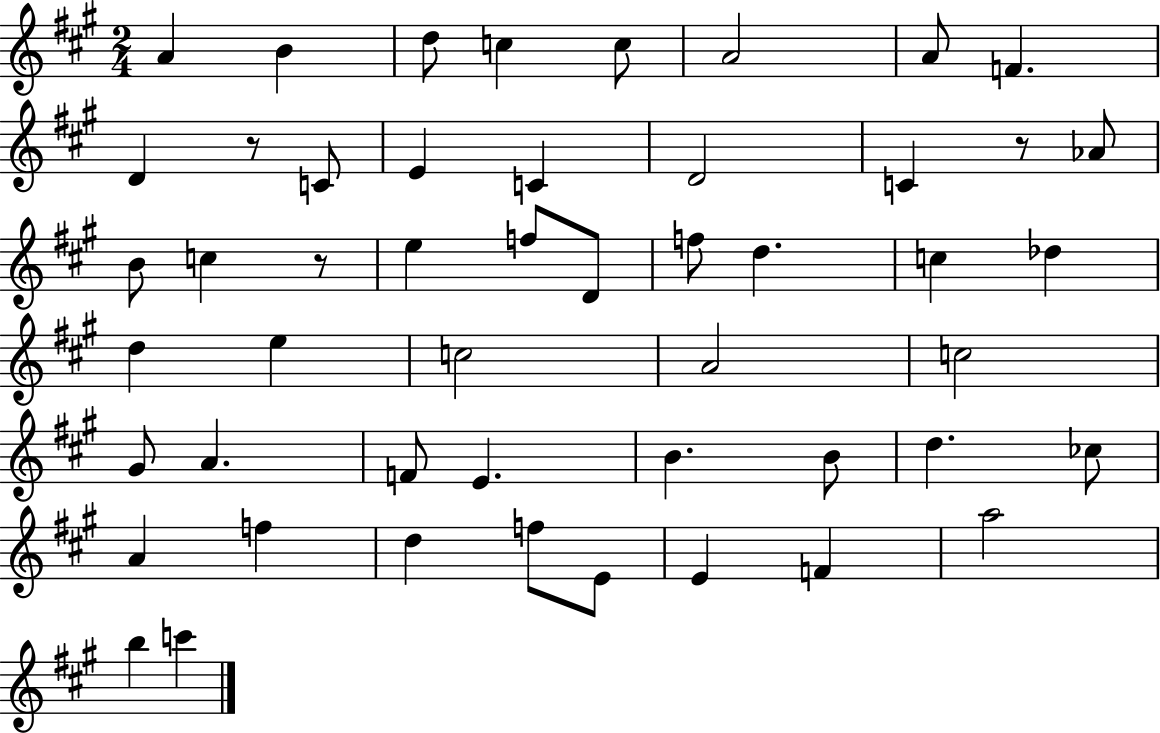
X:1
T:
M:2/4
L:1/8
K:A
A2 B2 | d =c2 =c | A4 | A =F3 |
D2 z =C | E2 =C2 | D4 | =C2 z _A |
B =c2 z | e2 =f D | =f d3 | =c2 _d2 |
d2 e2 | =c4 | A4 | =c4 |
G A3 | =F E3 | B3 B | d3 _c |
A2 =f2 | d2 =f E | E2 =F2 | a4 |
b2 =c'2 |]